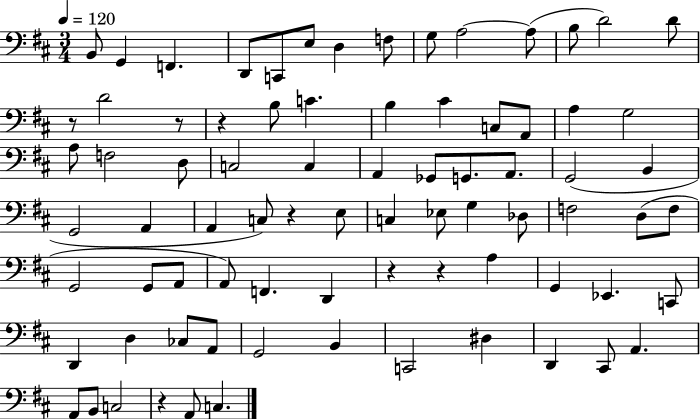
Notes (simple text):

B2/e G2/q F2/q. D2/e C2/e E3/e D3/q F3/e G3/e A3/h A3/e B3/e D4/h D4/e R/e D4/h R/e R/q B3/e C4/q. B3/q C#4/q C3/e A2/e A3/q G3/h A3/e F3/h D3/e C3/h C3/q A2/q Gb2/e G2/e. A2/e. G2/h B2/q G2/h A2/q A2/q C3/e R/q E3/e C3/q Eb3/e G3/q Db3/e F3/h D3/e F3/e G2/h G2/e A2/e A2/e F2/q. D2/q R/q R/q A3/q G2/q Eb2/q. C2/e D2/q D3/q Cb3/e A2/e G2/h B2/q C2/h D#3/q D2/q C#2/e A2/q. A2/e B2/e C3/h R/q A2/e C3/q.